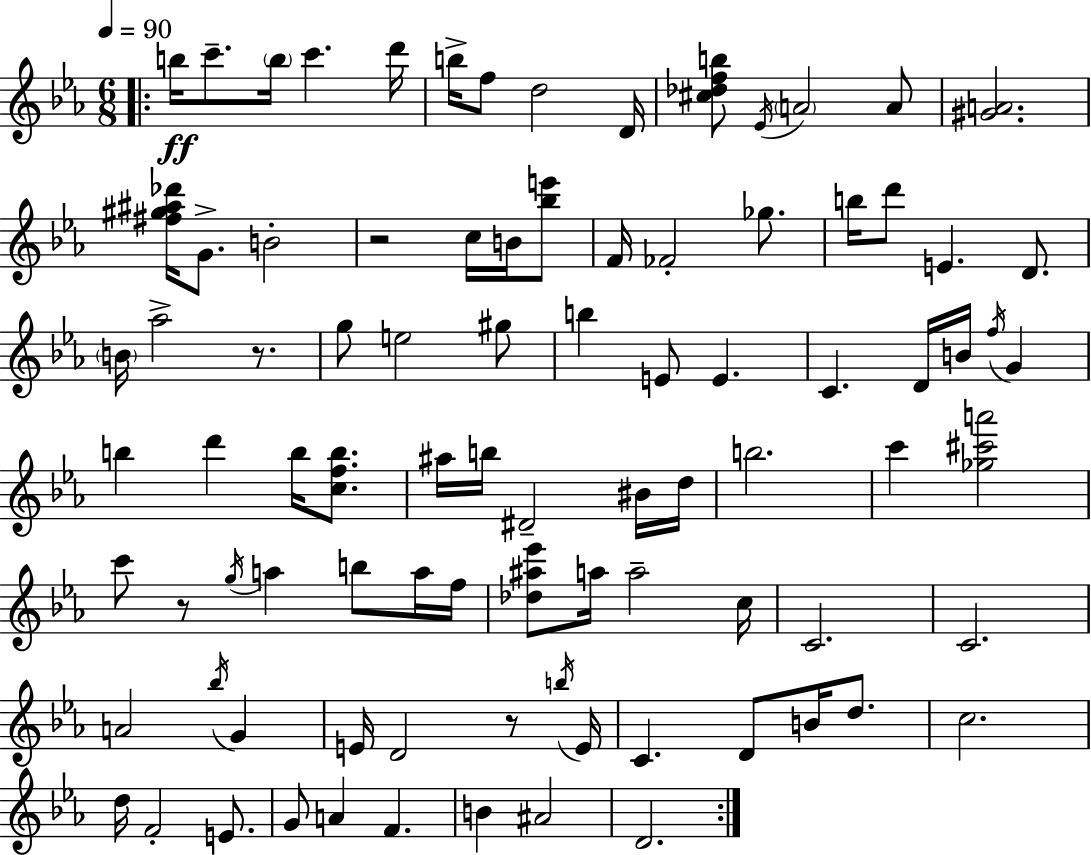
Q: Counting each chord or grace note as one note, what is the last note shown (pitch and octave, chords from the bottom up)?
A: D4